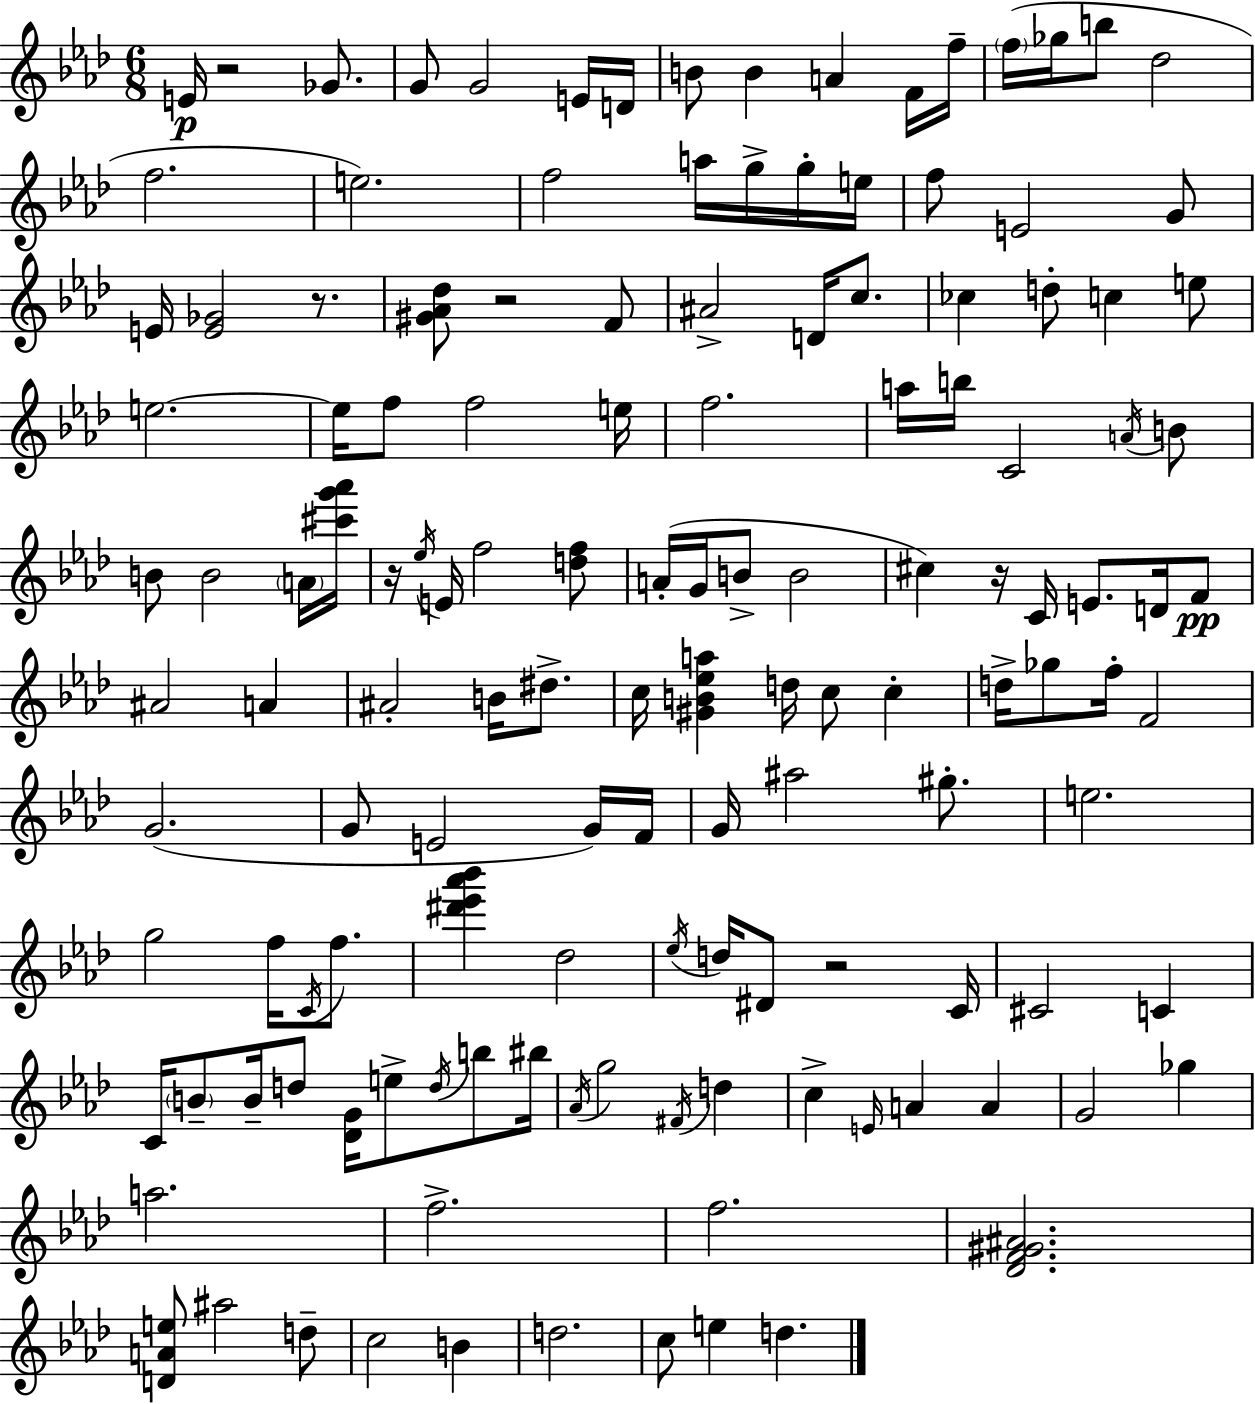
{
  \clef treble
  \numericTimeSignature
  \time 6/8
  \key f \minor
  e'16\p r2 ges'8. | g'8 g'2 e'16 d'16 | b'8 b'4 a'4 f'16 f''16-- | \parenthesize f''16( ges''16 b''8 des''2 | \break f''2. | e''2.) | f''2 a''16 g''16-> g''16-. e''16 | f''8 e'2 g'8 | \break e'16 <e' ges'>2 r8. | <gis' aes' des''>8 r2 f'8 | ais'2-> d'16 c''8. | ces''4 d''8-. c''4 e''8 | \break e''2.~ | e''16 f''8 f''2 e''16 | f''2. | a''16 b''16 c'2 \acciaccatura { a'16 } b'8 | \break b'8 b'2 \parenthesize a'16 <cis''' g''' aes'''>16 | r16 \acciaccatura { ees''16 } e'16 f''2 <d'' f''>8 | a'16-.( g'16 b'8-> b'2 | cis''4) r16 c'16 e'8. d'16 f'8\pp | \break ais'2 a'4 | ais'2-. b'16 dis''8.-> | c''16 <gis' b' ees'' a''>4 d''16 c''8 c''4-. | d''16-> ges''8 f''16-. f'2 | \break g'2.( | g'8 e'2 g'16) f'16 | g'16 ais''2 gis''8.-. | e''2. | \break g''2 f''16 \acciaccatura { c'16 } f''8. | <dis''' ees''' aes''' bes'''>4 des''2 | \acciaccatura { ees''16 } d''16 dis'8 r2 c'16 | cis'2 c'4 | \break c'16 \parenthesize b'8-- b'16-- d''8 <des' g'>16 e''8-> \acciaccatura { d''16 } b''8 bis''16 | \acciaccatura { aes'16 } g''2 \acciaccatura { fis'16 } d''4 | c''4-> \grace { e'16 } a'4 a'4 | g'2 ges''4 | \break a''2. | f''2.-> | f''2. | <des' f' gis' ais'>2. | \break <d' a' e''>8 ais''2 d''8-- | c''2 b'4 | d''2. | c''8 e''4 d''4. | \break \bar "|."
}